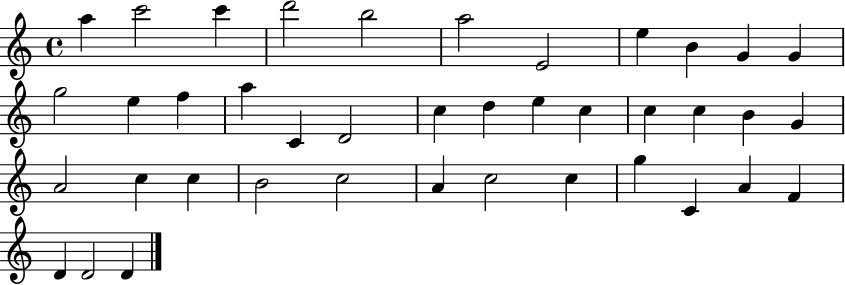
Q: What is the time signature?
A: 4/4